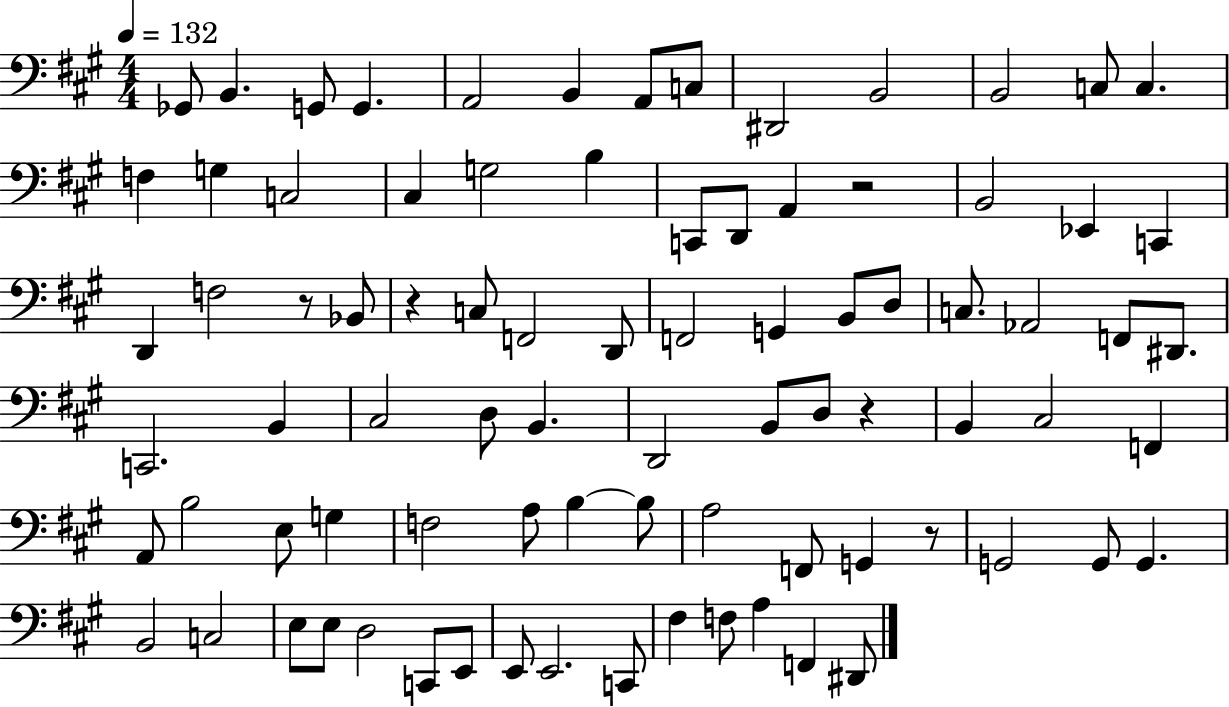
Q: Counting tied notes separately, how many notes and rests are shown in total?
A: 84